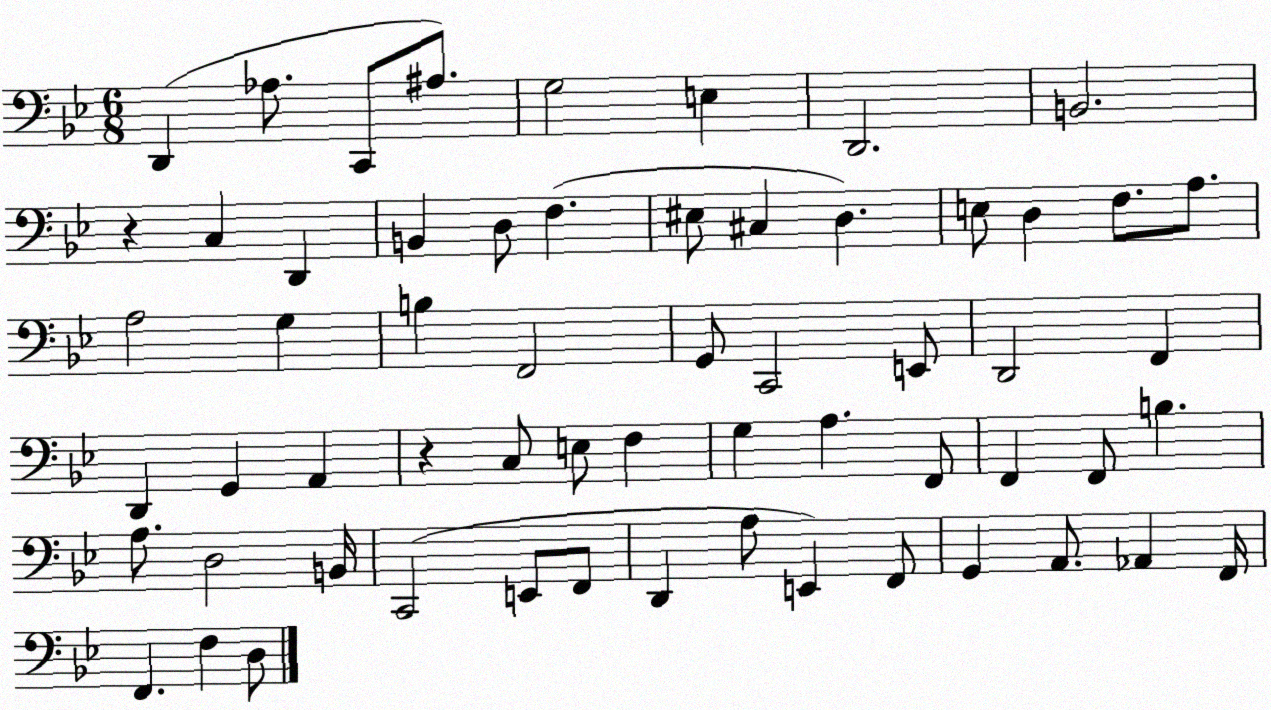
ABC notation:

X:1
T:
M:6/8
L:1/8
K:Bb clef=bass
(D,,2 _A,3/2 C,, ^A,3/2) | G,4 =E,2 | D,,6 | =B,,6 |
z2 C,2 D,,2 | =B,,2 D, (F,3 | ^E, ^C,2 D,3) | =E, D,2 F,3/2 A,3/2 |
A,4 G,2 | =B,2 F,,4 | G,, C,,4 =E,, | D,,4 F,,2 |
D,,2 G,,2 A,,2 | z2 C, =E, F,2 | G,2 A,3 F,, | F,,2 F,, =B,3 |
A,3/2 D,4 =B,,/2 | (C,,4 =E,, F,, | D,,2 A, =E,,2) F,, | G,,2 A,,3/2 _A,,2 F,,/2 |
F,,3 F,2 D, |]